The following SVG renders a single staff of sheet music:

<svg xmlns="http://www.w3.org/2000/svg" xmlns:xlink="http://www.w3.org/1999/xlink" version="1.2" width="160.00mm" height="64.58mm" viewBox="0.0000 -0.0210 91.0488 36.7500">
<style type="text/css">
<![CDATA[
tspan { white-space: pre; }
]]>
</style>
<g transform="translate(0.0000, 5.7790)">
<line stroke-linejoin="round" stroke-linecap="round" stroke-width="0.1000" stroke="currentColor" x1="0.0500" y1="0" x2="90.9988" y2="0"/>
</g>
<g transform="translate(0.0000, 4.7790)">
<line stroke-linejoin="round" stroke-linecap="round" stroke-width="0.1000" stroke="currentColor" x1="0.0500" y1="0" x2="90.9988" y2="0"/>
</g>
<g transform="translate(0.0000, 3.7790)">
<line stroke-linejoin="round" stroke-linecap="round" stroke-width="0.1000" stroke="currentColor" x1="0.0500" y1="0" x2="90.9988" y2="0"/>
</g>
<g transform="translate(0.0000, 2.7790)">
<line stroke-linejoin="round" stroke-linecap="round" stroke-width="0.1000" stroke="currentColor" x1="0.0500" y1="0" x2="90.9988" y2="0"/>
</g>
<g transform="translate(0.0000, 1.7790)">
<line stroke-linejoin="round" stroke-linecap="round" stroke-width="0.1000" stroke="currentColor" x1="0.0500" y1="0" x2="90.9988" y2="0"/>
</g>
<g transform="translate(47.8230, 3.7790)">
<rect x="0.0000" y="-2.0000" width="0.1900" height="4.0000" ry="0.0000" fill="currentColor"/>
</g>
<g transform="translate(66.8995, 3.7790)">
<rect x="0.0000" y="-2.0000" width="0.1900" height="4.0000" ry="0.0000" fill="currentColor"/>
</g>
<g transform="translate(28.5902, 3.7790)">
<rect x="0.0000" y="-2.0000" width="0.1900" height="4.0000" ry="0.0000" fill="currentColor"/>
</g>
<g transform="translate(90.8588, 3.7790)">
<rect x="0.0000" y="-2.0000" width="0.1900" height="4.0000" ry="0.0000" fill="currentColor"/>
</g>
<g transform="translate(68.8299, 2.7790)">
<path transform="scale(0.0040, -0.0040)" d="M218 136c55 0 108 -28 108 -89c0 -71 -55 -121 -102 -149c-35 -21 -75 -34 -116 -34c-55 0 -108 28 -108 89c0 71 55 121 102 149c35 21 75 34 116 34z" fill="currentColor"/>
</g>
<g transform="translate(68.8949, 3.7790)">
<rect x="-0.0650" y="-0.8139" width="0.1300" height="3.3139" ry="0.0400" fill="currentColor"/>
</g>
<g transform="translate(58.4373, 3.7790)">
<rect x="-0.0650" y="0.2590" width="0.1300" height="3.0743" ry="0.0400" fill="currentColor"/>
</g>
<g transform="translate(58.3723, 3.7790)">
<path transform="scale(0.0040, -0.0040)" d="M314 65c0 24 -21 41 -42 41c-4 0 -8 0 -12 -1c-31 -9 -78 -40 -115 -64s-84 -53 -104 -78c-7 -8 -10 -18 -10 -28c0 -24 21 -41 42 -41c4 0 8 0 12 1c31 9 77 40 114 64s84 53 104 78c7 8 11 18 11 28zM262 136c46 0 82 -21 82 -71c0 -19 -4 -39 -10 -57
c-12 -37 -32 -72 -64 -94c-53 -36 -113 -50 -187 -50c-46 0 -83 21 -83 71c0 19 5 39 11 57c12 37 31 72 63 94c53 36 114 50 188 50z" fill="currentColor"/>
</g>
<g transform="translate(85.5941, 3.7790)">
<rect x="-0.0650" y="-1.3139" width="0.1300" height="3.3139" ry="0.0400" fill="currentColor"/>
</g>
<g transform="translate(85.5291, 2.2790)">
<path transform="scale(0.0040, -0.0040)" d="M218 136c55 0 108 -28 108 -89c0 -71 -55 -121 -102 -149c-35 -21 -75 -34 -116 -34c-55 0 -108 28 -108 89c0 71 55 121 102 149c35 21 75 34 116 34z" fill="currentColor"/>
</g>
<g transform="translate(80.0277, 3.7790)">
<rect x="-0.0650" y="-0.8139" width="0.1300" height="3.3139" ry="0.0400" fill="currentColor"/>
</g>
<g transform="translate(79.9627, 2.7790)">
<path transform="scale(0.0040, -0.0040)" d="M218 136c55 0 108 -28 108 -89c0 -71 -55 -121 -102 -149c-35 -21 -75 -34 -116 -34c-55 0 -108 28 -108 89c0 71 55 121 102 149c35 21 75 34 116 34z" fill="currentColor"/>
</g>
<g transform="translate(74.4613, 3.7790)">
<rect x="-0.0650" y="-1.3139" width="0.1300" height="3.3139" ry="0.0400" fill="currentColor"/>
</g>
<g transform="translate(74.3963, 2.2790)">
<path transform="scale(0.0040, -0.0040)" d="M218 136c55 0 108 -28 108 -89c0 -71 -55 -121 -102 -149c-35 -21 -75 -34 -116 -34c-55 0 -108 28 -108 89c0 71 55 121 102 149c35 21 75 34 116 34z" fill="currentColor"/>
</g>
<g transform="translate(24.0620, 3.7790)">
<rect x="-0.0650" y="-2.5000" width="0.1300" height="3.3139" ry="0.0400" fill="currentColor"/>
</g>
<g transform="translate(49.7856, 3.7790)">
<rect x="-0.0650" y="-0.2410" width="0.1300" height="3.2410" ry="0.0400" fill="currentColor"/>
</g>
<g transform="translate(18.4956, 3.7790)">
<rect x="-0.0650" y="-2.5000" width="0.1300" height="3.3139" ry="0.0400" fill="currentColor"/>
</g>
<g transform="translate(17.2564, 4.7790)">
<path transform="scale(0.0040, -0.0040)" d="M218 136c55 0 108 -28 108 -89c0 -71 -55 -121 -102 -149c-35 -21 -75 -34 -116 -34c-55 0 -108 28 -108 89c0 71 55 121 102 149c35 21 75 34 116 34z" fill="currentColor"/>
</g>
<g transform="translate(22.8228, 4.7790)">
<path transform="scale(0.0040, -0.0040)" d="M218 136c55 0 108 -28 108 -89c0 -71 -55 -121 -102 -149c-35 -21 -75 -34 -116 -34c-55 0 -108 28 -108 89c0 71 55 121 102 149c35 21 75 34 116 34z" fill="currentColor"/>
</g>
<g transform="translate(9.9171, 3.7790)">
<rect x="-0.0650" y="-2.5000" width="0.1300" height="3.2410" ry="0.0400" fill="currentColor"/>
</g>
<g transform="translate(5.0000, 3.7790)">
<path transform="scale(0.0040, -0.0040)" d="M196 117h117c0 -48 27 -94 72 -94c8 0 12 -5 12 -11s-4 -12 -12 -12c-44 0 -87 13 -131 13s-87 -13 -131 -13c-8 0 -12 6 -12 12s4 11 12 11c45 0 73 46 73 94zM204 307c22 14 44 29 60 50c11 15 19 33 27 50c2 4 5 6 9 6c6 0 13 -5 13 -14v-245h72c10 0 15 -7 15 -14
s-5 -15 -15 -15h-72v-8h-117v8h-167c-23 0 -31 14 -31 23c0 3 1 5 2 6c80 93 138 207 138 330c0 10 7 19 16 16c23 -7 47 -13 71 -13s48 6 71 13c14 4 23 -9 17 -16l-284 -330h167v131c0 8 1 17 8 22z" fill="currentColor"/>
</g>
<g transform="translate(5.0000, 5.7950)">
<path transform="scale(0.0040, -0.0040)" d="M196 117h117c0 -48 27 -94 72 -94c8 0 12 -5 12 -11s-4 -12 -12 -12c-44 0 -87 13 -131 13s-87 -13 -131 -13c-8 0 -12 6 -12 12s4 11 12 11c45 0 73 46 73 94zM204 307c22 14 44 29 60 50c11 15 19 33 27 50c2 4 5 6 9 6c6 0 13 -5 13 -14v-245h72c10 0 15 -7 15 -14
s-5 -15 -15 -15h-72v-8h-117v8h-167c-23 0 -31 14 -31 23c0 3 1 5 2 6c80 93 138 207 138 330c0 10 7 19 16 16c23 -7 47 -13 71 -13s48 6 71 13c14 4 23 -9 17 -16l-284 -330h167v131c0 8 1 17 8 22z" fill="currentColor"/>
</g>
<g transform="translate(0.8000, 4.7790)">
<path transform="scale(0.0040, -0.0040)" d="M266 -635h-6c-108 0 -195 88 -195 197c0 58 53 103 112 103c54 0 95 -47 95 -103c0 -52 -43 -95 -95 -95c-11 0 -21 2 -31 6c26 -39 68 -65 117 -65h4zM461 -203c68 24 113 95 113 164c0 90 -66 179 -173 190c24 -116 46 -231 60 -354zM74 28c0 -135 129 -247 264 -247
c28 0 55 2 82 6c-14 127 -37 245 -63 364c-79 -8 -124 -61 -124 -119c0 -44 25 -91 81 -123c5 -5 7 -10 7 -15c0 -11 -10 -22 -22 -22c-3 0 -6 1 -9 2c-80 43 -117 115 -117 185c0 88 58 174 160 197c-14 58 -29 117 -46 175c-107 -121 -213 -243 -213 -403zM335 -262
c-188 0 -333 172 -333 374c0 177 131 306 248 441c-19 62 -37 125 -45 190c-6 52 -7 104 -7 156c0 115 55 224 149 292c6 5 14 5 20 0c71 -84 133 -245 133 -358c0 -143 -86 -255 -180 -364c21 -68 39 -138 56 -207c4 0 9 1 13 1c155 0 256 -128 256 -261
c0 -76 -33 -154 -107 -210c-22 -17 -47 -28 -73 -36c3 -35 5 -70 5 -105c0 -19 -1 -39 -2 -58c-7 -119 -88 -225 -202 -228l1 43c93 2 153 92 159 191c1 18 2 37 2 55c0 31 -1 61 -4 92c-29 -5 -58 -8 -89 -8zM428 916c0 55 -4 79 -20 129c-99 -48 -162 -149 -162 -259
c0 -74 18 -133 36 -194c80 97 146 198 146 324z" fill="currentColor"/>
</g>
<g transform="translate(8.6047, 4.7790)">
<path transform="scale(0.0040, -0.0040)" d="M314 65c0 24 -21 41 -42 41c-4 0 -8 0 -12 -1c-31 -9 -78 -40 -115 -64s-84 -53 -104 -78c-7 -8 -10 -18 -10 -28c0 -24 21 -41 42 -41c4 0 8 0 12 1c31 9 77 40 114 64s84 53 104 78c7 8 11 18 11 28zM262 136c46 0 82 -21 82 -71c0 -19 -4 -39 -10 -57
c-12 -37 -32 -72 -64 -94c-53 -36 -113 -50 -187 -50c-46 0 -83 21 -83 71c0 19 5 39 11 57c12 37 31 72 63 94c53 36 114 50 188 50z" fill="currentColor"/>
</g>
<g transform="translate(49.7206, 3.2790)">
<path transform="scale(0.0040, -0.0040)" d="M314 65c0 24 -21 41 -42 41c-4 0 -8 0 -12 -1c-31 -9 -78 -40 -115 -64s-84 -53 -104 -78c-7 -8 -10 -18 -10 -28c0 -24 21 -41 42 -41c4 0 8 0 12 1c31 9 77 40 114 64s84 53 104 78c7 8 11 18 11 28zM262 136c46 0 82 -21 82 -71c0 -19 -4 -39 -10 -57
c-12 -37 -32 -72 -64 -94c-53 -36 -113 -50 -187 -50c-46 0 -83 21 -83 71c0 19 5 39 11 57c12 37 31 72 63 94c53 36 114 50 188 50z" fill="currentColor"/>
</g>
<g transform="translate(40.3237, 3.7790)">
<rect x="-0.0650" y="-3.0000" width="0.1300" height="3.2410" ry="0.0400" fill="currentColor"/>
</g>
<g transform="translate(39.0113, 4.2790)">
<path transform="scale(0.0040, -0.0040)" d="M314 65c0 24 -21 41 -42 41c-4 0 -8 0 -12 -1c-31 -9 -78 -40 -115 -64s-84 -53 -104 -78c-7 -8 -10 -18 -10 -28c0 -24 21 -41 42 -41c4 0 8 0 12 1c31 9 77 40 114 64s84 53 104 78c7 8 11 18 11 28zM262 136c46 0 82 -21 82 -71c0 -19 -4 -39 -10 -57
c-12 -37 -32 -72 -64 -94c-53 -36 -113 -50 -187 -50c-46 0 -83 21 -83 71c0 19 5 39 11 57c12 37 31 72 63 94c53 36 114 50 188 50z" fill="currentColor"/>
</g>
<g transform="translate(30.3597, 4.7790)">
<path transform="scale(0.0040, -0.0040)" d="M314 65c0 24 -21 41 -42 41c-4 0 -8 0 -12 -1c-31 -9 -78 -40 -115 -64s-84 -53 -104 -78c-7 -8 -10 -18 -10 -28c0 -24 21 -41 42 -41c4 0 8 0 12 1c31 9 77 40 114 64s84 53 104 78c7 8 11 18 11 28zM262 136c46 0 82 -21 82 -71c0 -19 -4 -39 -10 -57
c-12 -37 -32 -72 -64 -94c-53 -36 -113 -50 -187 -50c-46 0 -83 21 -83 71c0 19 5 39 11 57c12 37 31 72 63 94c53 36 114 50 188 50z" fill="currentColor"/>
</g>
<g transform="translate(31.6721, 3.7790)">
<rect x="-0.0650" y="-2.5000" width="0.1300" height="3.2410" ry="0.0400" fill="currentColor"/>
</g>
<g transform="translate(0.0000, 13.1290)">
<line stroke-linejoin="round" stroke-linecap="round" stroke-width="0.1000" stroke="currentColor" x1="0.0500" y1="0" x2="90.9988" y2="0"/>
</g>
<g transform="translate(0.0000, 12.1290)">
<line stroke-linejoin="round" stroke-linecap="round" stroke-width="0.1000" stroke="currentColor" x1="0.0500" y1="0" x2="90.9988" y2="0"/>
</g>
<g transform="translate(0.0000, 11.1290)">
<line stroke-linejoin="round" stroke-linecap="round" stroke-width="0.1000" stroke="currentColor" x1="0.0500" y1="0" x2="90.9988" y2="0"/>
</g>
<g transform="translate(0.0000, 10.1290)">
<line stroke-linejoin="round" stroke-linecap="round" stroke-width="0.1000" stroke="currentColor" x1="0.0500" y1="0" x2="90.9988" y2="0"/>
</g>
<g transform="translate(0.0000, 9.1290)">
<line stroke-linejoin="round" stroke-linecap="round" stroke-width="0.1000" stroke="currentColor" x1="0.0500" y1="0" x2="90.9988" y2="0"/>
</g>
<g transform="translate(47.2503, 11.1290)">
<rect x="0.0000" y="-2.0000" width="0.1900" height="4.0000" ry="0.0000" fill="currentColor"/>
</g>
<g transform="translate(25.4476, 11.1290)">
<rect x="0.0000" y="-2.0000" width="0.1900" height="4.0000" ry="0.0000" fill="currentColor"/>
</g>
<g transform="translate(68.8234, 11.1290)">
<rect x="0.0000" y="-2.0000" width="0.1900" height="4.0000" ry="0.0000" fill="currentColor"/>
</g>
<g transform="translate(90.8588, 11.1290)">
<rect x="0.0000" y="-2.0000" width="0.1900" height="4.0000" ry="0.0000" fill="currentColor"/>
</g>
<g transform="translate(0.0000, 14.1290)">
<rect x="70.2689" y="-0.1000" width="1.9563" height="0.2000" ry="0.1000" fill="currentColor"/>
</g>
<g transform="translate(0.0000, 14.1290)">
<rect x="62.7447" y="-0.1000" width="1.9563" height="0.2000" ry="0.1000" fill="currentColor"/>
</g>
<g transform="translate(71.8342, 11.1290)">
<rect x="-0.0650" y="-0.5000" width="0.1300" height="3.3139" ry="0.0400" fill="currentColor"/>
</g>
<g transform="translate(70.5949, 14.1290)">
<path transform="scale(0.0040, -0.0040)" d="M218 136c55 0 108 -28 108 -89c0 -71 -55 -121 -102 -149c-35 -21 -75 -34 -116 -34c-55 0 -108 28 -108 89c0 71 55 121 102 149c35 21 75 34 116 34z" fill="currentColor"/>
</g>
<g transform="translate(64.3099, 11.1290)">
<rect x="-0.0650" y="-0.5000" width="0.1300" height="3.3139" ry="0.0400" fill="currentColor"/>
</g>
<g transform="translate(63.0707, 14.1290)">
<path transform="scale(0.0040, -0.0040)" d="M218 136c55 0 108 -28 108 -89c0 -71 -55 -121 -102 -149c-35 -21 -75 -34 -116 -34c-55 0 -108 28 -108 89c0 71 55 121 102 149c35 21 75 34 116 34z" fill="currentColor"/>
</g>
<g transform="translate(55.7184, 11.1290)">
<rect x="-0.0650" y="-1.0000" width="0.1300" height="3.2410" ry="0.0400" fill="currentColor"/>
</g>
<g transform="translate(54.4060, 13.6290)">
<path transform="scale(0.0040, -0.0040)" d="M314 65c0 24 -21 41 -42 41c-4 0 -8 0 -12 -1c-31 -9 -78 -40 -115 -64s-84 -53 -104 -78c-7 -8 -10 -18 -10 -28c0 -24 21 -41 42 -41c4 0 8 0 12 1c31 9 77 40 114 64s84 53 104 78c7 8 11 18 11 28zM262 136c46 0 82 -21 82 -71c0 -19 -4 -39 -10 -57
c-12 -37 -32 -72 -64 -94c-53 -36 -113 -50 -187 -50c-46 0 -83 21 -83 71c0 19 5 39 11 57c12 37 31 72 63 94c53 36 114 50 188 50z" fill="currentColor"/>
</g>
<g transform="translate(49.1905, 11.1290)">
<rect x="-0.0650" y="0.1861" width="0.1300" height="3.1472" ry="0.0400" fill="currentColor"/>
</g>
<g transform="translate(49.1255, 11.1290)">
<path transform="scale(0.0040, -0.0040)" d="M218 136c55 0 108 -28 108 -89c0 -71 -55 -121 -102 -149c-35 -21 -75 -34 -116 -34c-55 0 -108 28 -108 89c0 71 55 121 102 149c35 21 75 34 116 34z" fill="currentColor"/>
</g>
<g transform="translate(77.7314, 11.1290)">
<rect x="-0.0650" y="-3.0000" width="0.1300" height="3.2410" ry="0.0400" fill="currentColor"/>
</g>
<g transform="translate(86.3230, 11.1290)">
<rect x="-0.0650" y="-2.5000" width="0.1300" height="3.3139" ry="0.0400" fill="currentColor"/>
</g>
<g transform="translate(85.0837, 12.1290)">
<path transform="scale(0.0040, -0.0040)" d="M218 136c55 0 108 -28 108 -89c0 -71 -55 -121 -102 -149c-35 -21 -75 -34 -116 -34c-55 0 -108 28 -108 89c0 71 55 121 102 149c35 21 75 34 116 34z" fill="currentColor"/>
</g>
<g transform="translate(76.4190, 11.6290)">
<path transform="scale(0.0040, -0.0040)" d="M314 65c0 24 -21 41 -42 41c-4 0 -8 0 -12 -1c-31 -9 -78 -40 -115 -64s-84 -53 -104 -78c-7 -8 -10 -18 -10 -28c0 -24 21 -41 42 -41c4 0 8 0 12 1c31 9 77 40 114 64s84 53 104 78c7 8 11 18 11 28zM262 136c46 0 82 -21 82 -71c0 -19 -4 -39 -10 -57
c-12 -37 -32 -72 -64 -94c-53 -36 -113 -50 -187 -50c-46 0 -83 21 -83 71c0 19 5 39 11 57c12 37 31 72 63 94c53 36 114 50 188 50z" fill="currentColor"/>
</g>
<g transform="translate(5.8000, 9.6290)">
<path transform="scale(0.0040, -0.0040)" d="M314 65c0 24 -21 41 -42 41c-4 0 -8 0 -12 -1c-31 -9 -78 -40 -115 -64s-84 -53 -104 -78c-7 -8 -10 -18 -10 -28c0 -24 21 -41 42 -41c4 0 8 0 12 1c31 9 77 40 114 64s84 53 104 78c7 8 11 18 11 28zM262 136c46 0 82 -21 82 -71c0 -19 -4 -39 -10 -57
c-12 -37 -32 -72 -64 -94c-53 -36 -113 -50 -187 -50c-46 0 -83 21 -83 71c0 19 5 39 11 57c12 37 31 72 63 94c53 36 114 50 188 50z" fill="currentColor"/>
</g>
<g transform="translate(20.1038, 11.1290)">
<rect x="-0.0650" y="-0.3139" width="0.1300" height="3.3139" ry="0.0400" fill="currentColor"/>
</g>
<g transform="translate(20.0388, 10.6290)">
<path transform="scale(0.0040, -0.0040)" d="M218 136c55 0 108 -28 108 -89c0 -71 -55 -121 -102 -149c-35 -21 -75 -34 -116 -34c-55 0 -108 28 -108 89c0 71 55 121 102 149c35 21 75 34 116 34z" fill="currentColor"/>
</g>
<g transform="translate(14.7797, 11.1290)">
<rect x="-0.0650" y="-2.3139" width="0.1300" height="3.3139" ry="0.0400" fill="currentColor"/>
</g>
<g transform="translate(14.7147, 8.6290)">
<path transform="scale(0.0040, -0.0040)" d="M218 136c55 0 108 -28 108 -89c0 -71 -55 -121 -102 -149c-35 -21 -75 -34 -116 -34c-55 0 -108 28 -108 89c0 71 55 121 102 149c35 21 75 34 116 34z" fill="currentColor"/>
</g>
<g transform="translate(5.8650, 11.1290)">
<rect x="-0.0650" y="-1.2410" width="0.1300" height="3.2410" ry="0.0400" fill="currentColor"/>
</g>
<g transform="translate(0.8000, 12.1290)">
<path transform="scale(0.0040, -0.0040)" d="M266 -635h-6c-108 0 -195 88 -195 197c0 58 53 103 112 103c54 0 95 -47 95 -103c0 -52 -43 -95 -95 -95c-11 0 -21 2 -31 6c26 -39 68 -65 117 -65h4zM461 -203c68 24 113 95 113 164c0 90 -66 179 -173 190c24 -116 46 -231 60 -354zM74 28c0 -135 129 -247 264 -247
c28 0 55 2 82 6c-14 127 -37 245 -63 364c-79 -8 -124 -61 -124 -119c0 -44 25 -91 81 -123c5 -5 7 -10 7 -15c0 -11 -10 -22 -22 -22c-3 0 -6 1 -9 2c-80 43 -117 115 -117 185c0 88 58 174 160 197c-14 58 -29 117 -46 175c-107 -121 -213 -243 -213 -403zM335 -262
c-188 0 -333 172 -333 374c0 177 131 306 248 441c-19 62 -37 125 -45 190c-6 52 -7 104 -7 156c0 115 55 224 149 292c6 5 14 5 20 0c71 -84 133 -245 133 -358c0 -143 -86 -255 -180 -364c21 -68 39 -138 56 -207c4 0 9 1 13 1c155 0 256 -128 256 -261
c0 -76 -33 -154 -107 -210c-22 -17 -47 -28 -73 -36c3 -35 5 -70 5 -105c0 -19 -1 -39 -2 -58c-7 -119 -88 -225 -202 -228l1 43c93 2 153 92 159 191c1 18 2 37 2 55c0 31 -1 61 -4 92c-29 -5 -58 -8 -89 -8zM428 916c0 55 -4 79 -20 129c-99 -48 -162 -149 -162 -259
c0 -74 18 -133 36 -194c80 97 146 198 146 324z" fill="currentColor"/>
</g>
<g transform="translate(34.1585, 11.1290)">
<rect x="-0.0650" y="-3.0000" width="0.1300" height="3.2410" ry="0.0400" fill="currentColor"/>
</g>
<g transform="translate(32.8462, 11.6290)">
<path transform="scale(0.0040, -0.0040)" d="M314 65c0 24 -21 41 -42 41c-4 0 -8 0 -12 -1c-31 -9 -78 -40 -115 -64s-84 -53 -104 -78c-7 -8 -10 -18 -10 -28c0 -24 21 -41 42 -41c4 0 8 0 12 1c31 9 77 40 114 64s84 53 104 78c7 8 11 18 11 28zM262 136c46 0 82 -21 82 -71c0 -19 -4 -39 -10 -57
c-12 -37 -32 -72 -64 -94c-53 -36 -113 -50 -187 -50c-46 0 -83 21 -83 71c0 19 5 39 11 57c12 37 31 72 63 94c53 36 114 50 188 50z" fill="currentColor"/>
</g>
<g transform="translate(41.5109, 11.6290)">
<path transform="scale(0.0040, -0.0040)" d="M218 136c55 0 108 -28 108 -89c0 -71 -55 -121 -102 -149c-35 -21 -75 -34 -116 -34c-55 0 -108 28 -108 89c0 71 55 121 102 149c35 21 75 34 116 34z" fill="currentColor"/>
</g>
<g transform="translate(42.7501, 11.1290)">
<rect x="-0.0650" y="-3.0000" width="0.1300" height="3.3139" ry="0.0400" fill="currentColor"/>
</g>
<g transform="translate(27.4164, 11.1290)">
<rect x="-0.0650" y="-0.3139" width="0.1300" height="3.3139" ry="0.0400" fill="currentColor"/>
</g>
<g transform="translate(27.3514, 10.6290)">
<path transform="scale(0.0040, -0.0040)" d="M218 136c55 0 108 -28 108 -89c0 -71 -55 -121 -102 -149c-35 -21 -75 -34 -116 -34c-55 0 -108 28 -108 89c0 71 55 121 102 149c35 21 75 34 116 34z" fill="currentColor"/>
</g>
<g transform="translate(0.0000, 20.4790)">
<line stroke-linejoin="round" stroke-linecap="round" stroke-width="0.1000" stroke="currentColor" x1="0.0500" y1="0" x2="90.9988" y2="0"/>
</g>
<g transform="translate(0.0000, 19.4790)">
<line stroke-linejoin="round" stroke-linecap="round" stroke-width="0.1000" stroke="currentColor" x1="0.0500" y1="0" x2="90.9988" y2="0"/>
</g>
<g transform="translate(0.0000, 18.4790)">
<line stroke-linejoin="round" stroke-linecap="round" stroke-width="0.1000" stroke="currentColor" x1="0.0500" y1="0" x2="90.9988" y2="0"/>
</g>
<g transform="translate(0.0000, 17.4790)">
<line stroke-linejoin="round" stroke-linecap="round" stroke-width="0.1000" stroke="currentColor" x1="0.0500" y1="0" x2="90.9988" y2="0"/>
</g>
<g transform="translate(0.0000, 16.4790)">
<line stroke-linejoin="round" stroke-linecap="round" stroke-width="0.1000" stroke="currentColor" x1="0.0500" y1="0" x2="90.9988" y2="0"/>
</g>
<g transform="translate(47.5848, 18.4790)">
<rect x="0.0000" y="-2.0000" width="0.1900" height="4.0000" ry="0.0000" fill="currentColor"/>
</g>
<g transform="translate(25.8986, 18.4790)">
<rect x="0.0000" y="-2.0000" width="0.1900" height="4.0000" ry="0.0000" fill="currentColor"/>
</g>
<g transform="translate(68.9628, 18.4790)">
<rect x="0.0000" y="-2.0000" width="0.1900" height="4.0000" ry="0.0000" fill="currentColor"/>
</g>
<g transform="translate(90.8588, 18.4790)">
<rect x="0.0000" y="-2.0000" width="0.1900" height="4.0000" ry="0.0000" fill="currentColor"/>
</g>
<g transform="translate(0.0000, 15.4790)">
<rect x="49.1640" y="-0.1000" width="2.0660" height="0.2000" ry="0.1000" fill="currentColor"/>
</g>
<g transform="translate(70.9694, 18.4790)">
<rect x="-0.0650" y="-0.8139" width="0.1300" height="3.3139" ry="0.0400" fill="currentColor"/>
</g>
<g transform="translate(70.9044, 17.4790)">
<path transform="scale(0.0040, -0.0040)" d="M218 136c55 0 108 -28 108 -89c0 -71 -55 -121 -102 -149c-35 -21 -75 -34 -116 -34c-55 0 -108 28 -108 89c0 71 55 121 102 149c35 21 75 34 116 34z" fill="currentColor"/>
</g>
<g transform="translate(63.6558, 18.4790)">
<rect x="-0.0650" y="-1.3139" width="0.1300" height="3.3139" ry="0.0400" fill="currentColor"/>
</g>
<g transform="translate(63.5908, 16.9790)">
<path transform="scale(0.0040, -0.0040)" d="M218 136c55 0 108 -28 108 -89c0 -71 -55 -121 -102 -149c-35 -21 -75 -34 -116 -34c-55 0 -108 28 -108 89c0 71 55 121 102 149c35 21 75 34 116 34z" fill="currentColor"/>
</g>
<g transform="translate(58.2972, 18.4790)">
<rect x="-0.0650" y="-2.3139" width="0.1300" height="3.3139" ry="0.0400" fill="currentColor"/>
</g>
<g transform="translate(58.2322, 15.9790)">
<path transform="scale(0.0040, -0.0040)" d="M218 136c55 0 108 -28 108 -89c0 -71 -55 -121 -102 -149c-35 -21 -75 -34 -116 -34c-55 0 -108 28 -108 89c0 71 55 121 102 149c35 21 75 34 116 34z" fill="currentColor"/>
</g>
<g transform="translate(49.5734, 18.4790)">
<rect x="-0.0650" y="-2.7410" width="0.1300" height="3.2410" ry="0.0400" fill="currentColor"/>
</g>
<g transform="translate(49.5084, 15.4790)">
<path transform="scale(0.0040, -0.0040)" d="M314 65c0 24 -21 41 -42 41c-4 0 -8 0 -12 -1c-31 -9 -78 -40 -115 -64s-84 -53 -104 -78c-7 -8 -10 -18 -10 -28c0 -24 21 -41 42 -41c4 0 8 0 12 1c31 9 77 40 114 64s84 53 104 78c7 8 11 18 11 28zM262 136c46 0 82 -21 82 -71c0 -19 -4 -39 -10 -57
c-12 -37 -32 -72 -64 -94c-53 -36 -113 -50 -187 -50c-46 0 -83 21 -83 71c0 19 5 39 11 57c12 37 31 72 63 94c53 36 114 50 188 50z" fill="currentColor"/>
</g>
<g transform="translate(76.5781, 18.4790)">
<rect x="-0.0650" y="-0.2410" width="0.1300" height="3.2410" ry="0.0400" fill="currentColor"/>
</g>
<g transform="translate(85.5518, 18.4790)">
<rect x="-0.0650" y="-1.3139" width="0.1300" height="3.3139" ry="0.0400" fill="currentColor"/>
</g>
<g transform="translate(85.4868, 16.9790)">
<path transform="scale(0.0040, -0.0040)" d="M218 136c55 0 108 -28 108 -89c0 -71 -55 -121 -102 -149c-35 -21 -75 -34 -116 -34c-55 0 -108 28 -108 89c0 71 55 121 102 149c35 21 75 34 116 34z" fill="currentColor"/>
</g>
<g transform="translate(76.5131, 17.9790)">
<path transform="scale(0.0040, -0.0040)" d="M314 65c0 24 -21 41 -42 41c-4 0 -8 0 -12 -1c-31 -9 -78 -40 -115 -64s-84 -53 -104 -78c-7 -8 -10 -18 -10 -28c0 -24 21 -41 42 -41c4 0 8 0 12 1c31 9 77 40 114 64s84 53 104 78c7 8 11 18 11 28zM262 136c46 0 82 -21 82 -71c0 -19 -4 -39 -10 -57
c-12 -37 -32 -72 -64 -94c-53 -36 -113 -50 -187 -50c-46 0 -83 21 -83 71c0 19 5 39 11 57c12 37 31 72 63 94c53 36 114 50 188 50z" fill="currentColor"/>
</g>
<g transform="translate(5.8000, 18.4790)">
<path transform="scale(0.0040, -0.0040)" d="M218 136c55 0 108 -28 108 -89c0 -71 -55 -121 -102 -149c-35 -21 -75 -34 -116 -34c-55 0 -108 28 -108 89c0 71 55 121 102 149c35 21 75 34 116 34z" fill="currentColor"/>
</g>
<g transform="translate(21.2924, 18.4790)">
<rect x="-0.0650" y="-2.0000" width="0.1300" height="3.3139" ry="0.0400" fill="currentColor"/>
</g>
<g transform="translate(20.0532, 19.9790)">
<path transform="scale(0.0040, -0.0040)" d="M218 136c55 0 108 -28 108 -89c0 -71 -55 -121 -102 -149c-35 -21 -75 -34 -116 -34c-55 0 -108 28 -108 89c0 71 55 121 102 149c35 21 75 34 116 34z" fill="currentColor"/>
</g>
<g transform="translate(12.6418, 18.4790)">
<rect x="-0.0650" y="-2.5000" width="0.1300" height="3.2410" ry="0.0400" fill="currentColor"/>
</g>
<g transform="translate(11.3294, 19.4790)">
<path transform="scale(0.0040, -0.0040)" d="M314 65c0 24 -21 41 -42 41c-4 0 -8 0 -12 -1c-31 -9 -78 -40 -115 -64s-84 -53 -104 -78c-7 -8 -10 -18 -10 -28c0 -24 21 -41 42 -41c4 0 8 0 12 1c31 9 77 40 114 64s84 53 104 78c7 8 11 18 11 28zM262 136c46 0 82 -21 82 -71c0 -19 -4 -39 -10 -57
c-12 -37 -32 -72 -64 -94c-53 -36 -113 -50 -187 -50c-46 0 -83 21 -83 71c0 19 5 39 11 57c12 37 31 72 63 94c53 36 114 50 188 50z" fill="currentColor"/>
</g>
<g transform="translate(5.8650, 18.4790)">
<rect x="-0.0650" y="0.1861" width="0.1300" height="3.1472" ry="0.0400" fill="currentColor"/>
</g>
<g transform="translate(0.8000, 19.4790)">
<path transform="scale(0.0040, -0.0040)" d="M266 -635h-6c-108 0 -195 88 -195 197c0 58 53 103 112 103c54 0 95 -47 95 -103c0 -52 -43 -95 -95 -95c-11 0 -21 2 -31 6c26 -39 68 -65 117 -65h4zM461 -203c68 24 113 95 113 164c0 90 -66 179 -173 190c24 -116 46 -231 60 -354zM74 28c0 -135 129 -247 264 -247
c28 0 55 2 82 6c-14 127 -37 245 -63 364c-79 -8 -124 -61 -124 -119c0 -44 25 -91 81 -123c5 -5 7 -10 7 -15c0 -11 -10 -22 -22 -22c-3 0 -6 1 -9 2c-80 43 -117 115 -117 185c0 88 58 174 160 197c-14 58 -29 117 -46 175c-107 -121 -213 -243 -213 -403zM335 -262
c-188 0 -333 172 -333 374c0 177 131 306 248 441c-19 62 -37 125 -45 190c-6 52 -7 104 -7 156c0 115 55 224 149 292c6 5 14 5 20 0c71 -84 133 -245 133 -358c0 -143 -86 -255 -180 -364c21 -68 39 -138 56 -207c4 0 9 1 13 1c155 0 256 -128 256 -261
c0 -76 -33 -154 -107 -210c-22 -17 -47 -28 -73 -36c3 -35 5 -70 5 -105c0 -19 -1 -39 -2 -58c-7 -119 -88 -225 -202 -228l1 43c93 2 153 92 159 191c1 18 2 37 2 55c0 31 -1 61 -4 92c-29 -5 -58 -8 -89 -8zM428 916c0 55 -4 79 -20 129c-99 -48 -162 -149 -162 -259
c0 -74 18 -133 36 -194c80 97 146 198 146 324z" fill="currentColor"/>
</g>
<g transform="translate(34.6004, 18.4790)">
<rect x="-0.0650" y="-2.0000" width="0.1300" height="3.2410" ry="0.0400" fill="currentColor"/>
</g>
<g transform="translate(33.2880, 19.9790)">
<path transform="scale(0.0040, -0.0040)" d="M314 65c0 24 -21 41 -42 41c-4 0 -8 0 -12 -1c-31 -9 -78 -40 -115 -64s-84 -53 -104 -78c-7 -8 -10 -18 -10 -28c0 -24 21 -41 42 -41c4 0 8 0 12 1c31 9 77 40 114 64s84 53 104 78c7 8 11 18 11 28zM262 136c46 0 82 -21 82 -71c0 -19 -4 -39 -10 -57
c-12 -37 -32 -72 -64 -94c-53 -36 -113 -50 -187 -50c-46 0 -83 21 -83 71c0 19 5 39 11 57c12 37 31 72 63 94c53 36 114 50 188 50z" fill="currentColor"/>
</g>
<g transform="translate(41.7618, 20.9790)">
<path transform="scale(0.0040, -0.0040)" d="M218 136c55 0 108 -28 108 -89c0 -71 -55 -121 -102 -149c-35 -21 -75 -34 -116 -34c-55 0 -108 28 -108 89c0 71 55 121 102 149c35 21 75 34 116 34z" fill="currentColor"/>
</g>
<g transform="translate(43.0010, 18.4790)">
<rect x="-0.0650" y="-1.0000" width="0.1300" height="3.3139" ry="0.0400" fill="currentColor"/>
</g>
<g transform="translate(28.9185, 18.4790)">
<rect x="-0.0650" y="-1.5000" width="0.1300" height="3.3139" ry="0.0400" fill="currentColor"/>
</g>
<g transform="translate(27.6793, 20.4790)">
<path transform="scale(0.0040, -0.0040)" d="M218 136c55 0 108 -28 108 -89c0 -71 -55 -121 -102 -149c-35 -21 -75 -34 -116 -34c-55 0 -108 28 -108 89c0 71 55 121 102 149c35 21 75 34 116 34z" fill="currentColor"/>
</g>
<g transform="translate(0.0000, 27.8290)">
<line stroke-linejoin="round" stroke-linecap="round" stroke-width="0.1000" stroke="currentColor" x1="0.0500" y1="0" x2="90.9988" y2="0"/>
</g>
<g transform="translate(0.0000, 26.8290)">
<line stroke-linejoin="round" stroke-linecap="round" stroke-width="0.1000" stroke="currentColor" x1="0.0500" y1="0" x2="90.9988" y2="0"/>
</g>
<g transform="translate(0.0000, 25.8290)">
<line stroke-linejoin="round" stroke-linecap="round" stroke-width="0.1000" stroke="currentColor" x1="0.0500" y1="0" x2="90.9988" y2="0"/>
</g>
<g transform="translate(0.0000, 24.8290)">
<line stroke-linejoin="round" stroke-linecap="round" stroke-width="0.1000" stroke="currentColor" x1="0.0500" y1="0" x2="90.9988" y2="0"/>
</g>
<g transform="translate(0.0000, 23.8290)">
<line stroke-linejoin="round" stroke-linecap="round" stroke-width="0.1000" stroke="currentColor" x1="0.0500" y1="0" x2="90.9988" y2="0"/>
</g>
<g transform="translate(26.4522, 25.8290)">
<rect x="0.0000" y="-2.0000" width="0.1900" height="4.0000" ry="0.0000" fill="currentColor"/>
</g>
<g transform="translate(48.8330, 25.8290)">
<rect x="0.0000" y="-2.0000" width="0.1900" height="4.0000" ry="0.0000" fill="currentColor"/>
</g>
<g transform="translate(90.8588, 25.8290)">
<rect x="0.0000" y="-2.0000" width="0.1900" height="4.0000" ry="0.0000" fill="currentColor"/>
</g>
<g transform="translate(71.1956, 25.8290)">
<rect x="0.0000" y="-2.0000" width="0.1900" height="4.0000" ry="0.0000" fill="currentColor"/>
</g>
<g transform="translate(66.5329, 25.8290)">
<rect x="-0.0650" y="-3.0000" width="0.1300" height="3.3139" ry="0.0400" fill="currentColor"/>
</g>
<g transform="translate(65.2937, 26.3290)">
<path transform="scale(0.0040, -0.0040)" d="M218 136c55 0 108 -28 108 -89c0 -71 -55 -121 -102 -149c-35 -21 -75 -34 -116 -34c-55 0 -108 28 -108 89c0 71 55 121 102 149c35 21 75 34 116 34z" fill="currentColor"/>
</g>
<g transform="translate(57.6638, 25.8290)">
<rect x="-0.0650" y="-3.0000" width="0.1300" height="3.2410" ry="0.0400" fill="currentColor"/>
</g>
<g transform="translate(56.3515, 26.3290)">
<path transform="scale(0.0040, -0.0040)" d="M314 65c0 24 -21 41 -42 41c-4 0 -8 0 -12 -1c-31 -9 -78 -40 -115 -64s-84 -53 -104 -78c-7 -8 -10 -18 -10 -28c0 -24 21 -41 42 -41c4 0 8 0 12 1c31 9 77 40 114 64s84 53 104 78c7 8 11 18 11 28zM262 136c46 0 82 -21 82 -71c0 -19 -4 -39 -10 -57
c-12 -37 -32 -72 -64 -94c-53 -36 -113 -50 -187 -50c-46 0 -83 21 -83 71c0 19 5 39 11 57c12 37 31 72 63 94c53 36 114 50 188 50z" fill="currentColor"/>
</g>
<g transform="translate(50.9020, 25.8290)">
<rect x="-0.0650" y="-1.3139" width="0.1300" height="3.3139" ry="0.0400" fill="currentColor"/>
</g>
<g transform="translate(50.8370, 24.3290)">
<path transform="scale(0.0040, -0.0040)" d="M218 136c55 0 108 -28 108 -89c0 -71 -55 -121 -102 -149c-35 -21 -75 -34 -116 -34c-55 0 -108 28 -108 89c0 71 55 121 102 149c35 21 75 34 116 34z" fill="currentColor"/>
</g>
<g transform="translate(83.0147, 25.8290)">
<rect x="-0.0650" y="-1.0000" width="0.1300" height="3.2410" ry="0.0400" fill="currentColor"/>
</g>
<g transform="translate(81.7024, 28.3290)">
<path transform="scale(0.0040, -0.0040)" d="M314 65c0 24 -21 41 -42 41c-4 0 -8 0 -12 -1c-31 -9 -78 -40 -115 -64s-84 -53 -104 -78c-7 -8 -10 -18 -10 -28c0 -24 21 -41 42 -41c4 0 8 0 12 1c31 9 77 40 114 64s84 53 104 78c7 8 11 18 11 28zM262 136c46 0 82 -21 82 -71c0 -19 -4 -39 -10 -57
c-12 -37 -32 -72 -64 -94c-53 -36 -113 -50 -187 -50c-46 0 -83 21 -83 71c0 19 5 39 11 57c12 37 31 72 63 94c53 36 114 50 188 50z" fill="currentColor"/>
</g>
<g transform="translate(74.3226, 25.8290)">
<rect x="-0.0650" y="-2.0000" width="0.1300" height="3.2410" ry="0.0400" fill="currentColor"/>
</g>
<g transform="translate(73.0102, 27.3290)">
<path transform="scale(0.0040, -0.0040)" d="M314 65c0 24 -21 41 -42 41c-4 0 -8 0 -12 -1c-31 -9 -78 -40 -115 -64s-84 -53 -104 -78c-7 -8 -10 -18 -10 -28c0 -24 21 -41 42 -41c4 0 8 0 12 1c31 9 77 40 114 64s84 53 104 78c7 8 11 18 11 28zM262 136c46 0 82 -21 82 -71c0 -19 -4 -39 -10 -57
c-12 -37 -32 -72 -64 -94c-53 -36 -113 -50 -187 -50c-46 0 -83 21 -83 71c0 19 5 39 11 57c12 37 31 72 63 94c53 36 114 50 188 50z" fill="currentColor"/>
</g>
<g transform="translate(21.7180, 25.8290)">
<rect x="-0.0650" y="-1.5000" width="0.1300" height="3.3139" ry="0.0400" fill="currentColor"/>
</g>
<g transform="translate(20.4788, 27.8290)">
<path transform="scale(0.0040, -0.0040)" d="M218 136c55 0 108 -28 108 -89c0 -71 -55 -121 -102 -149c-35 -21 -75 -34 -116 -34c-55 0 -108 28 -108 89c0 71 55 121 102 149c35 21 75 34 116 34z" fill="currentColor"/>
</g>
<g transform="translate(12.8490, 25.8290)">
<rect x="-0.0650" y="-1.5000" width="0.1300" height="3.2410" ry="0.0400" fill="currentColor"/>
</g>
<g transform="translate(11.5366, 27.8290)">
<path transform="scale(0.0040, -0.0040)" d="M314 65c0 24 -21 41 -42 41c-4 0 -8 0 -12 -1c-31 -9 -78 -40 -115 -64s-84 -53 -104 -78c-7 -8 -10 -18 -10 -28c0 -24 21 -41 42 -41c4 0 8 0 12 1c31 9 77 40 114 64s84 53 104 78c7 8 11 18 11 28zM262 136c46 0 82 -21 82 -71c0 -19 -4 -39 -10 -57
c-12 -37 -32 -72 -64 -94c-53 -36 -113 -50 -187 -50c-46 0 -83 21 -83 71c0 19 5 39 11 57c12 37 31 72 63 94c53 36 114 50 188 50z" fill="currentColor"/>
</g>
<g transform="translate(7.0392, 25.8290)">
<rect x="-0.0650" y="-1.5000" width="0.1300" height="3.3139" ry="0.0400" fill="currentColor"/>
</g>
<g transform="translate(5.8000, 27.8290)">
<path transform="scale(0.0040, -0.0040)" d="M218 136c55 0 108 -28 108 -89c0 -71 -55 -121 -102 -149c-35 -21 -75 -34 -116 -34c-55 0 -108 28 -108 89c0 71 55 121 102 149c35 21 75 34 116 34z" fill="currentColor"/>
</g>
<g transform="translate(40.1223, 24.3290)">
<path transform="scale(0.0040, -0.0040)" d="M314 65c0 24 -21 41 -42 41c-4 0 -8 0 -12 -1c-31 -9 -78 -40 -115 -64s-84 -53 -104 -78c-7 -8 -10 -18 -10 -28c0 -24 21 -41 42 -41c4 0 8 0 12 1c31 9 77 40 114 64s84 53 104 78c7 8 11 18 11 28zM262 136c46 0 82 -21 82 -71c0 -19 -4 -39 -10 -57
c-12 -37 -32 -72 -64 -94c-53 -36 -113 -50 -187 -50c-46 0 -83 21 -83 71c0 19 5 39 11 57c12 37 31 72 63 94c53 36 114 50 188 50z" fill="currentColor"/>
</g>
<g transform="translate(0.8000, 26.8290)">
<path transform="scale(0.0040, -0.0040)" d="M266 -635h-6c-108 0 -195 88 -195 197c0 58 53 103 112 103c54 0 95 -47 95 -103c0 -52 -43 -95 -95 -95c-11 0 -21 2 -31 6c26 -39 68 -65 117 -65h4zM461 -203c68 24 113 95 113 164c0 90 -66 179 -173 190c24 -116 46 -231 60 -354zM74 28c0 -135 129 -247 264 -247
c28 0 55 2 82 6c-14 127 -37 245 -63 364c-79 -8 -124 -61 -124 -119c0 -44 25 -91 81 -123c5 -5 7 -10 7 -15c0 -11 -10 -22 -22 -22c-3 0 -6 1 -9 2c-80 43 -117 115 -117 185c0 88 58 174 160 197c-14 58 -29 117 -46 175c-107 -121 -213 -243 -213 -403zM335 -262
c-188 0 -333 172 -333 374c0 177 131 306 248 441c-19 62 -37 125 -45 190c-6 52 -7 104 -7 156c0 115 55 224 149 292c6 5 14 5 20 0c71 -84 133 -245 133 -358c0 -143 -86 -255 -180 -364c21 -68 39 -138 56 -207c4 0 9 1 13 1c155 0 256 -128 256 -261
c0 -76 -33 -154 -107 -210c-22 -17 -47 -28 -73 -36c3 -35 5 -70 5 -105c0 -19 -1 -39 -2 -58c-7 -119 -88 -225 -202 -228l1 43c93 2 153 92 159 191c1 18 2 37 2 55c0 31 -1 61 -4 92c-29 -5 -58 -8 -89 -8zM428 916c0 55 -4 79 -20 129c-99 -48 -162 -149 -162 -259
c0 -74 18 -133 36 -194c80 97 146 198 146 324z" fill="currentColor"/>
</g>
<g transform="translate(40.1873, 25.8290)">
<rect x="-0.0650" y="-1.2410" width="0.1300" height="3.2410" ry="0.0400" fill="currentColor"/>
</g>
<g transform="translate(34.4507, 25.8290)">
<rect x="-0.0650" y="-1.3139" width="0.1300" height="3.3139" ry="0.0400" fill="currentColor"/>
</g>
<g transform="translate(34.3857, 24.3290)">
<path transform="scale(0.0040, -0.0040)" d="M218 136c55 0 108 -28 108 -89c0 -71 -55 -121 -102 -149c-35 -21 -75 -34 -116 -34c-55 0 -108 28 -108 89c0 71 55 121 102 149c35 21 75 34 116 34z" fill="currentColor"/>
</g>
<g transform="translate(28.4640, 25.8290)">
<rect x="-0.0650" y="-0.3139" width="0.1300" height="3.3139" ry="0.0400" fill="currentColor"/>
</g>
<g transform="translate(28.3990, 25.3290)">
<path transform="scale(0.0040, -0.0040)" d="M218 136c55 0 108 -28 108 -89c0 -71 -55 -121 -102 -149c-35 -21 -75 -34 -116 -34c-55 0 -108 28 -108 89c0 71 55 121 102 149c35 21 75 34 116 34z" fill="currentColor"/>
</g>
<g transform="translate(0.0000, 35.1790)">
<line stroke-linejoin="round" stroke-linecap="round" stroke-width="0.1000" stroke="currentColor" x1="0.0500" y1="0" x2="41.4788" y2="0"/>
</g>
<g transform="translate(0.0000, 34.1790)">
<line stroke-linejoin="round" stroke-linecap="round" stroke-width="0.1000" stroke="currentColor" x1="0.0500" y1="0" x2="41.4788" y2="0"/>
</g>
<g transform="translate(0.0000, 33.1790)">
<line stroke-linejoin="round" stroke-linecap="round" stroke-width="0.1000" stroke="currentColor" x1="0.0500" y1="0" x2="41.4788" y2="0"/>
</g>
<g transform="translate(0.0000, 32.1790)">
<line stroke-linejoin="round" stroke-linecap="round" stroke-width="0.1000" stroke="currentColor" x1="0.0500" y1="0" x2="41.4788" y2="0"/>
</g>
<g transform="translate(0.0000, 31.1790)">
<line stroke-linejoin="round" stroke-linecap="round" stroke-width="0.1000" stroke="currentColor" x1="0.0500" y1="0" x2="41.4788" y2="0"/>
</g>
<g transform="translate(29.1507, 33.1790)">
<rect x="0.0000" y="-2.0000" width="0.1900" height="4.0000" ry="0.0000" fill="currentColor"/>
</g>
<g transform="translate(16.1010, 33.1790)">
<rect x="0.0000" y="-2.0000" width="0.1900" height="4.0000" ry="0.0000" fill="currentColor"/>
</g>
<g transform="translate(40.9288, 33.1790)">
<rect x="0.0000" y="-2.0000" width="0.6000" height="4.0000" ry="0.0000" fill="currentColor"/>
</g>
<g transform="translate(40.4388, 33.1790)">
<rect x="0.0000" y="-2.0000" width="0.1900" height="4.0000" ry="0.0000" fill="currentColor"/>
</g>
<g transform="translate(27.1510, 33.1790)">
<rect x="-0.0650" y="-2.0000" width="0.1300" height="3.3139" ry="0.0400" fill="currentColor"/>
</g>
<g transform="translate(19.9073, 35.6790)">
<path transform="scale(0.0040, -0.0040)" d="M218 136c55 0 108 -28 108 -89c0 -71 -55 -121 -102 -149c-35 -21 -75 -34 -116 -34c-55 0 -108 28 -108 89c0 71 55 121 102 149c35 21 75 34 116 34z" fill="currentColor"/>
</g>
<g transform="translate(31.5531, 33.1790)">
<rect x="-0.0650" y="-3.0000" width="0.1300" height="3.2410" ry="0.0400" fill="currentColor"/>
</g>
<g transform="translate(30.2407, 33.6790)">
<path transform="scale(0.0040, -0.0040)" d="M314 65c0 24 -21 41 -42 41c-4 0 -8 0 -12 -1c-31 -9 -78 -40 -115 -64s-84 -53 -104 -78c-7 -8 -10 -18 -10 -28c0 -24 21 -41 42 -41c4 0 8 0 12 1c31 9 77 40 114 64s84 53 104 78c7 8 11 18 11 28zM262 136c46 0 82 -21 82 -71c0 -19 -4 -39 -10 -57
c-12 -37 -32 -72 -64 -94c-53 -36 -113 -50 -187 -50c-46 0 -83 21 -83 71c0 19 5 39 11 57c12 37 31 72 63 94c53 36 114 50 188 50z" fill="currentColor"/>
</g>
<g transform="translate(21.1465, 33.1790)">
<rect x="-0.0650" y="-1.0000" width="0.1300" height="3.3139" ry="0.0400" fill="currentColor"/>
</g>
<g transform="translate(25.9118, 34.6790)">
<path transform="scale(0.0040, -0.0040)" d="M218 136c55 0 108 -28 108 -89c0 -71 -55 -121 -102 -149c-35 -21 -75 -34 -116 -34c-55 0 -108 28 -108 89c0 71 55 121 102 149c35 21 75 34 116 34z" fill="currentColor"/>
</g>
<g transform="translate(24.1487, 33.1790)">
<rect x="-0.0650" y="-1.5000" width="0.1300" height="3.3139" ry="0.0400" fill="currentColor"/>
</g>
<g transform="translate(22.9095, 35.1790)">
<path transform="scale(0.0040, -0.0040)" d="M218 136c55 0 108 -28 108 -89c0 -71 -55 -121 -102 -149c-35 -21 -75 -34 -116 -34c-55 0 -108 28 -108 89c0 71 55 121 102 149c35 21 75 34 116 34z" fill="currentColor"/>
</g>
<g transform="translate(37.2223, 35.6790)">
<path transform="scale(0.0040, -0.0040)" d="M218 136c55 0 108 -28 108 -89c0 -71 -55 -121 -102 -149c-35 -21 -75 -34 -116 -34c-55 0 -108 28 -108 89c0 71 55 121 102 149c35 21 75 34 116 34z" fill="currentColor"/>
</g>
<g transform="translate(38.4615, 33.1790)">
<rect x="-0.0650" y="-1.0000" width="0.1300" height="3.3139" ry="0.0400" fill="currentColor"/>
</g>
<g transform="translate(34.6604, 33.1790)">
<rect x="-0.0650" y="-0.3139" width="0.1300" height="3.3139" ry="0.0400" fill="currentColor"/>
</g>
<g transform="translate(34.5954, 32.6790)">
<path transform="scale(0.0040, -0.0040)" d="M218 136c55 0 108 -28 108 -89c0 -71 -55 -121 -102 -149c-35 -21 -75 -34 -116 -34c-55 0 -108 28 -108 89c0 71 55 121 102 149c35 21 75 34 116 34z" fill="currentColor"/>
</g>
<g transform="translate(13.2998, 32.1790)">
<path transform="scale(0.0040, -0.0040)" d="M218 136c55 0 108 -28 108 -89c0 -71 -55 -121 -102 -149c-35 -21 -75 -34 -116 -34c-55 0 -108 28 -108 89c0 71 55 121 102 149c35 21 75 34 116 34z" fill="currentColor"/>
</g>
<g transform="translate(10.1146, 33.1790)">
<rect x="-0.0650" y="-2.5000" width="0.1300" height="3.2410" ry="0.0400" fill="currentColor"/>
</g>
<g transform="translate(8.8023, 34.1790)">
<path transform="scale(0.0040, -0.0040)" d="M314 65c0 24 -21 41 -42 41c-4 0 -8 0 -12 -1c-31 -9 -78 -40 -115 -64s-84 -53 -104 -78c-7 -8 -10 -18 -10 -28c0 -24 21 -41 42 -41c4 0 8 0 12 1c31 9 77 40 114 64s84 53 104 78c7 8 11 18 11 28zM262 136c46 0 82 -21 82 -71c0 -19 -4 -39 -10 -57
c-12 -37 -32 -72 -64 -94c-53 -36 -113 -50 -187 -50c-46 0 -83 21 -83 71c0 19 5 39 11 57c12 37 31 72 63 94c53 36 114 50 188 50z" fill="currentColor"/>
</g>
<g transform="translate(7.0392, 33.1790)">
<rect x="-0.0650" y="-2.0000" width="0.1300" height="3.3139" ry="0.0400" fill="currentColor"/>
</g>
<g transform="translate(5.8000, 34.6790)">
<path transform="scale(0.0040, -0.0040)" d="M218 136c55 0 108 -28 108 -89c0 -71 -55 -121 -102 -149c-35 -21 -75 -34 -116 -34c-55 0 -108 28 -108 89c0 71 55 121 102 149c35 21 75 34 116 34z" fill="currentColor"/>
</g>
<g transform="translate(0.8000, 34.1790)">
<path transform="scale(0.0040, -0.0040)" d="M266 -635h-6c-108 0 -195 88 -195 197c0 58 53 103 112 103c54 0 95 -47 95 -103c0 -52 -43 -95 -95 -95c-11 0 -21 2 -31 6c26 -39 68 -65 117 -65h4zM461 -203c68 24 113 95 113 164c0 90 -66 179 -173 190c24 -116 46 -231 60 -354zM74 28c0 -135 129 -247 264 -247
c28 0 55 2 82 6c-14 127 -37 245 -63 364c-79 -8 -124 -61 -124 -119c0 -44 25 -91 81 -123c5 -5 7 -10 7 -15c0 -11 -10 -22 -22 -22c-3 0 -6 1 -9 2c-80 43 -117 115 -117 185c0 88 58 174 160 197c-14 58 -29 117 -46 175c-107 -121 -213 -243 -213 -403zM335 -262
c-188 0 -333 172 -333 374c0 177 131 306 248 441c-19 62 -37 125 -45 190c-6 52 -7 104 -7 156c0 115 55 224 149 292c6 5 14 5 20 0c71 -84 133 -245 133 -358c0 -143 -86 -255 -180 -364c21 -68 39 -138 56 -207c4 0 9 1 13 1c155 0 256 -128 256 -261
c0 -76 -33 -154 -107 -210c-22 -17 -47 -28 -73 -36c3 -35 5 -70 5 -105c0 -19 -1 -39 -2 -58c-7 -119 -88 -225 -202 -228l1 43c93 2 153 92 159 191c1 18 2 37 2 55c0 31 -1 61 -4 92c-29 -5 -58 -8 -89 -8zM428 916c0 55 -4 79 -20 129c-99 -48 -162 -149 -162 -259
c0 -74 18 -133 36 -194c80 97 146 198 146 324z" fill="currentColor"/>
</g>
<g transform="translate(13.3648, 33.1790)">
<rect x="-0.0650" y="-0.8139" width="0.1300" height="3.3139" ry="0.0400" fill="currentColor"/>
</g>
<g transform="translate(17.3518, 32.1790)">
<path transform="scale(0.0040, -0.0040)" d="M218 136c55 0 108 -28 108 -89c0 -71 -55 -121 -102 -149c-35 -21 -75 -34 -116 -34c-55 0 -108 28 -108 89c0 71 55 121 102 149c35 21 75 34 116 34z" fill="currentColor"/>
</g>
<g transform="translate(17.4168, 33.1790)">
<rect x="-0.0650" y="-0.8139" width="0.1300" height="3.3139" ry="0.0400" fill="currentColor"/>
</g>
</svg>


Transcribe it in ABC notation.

X:1
T:
M:4/4
L:1/8
K:C
G4 G2 G2 | G4 A4 | c4 B4 | d2 e2 d2 e2 |
e4 g2 c2 | c2 A4 A2 | B2 D4 C2 | C2 A4 G2 |
B2 G4 F2 | E2 F4 D2 | a4 g2 e2 | d2 c4 e2 |
E2 E4 E2 | c2 e2 e4 | e2 A4 A2 | F4 D4 |
F2 G4 d2 | d2 D2 E2 F2 | A4 c2 D2 |]